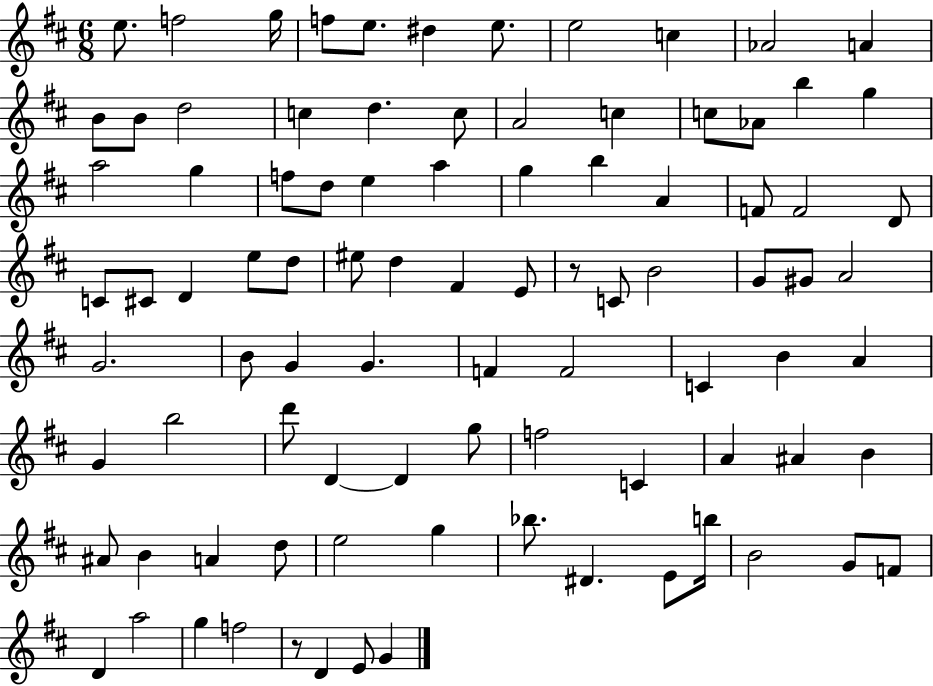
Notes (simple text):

E5/e. F5/h G5/s F5/e E5/e. D#5/q E5/e. E5/h C5/q Ab4/h A4/q B4/e B4/e D5/h C5/q D5/q. C5/e A4/h C5/q C5/e Ab4/e B5/q G5/q A5/h G5/q F5/e D5/e E5/q A5/q G5/q B5/q A4/q F4/e F4/h D4/e C4/e C#4/e D4/q E5/e D5/e E#5/e D5/q F#4/q E4/e R/e C4/e B4/h G4/e G#4/e A4/h G4/h. B4/e G4/q G4/q. F4/q F4/h C4/q B4/q A4/q G4/q B5/h D6/e D4/q D4/q G5/e F5/h C4/q A4/q A#4/q B4/q A#4/e B4/q A4/q D5/e E5/h G5/q Bb5/e. D#4/q. E4/e B5/s B4/h G4/e F4/e D4/q A5/h G5/q F5/h R/e D4/q E4/e G4/q